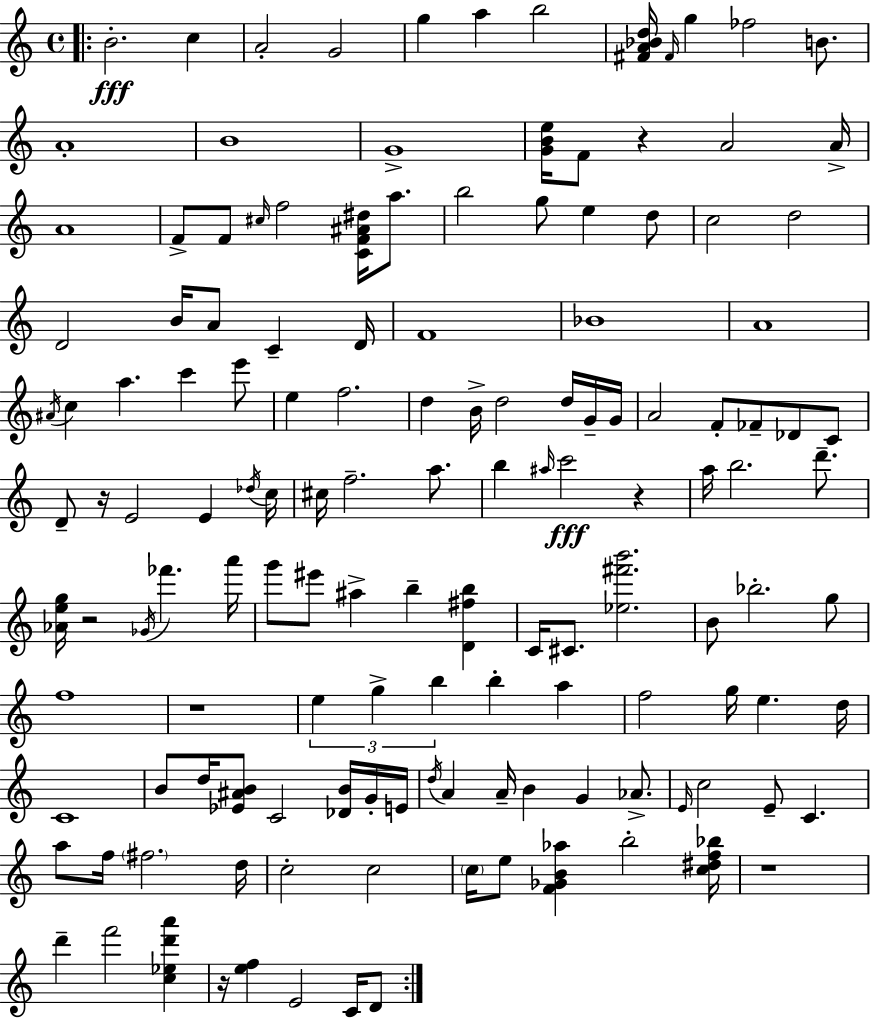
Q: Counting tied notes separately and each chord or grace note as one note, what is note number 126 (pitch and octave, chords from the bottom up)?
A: [C5,D#5,F5,Bb5]